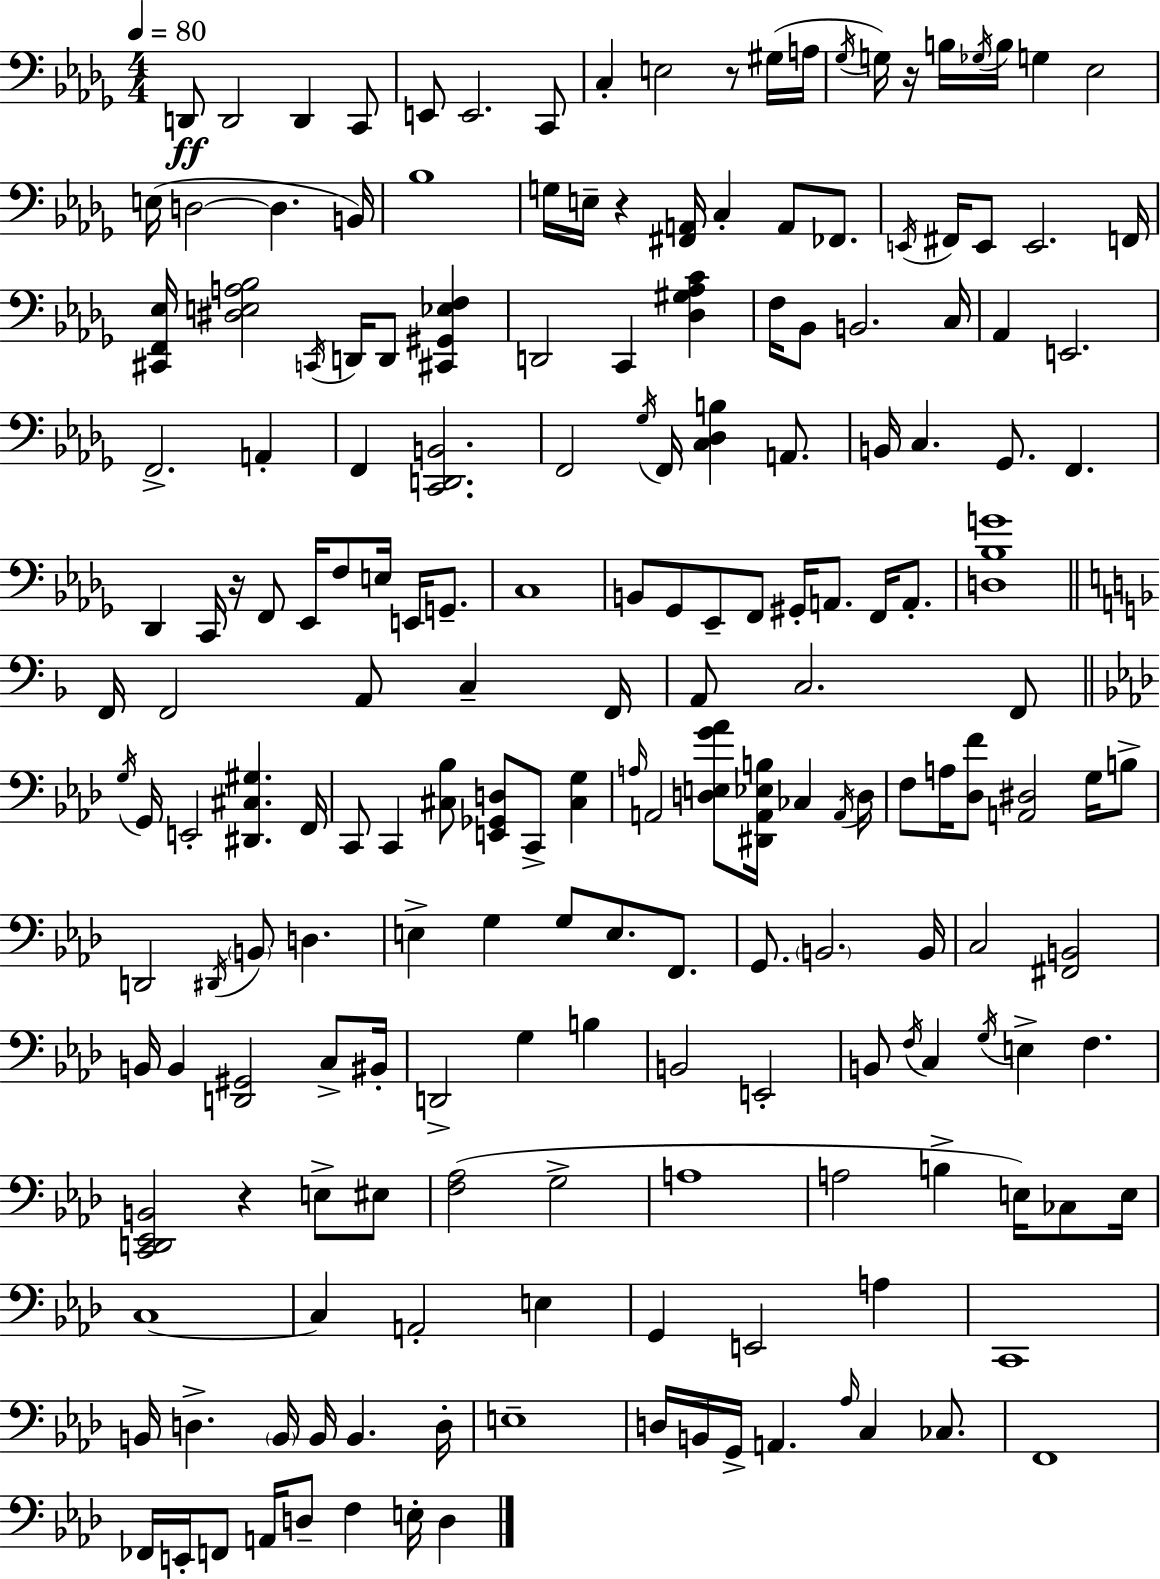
D2/e D2/h D2/q C2/e E2/e E2/h. C2/e C3/q E3/h R/e G#3/s A3/s {Gb3/s} G3/s R/s B3/s {Gb3/s} B3/s G3/q Eb3/h E3/s D3/h D3/q. B2/s Bb3/w G3/s E3/s R/q [F#2,A2]/s C3/q A2/e Fb2/e. {E2/s} F#2/s E2/e E2/h. F2/s [C#2,F2,Eb3]/s [D#3,E3,A3,Bb3]/h {C2/s} D2/s D2/e [C#2,G#2,Eb3,F3]/q D2/h C2/q [Db3,G#3,Ab3,C4]/q F3/s Bb2/e B2/h. C3/s Ab2/q E2/h. F2/h. A2/q F2/q [C2,D2,B2]/h. F2/h {Gb3/s} F2/s [C3,Db3,B3]/q A2/e. B2/s C3/q. Gb2/e. F2/q. Db2/q C2/s R/s F2/e Eb2/s F3/e E3/s E2/s G2/e. C3/w B2/e Gb2/e Eb2/e F2/e G#2/s A2/e. F2/s A2/e. [D3,Bb3,G4]/w F2/s F2/h A2/e C3/q F2/s A2/e C3/h. F2/e {G3/s} G2/s E2/h [D#2,C#3,G#3]/q. F2/s C2/e C2/q [C#3,Bb3]/e [E2,Gb2,D3]/e C2/e [C#3,G3]/q {A3/s} A2/h [D3,E3,G4,Ab4]/e [D#2,A2,Eb3,B3]/s Cb3/q {A2/s} D3/s F3/e A3/s [Db3,F4]/e [A2,D#3]/h G3/s B3/e D2/h {D#2/s} B2/e D3/q. E3/q G3/q G3/e E3/e. F2/e. G2/e. B2/h. B2/s C3/h [F#2,B2]/h B2/s B2/q [D2,G#2]/h C3/e B#2/s D2/h G3/q B3/q B2/h E2/h B2/e {F3/s} C3/q {G3/s} E3/q F3/q. [C2,D2,Eb2,B2]/h R/q E3/e E#3/e [F3,Ab3]/h G3/h A3/w A3/h B3/q E3/s Cb3/e E3/s C3/w C3/q A2/h E3/q G2/q E2/h A3/q C2/w B2/s D3/q. B2/s B2/s B2/q. D3/s E3/w D3/s B2/s G2/s A2/q. {Ab3/s} C3/q Cb3/e. F2/w Fb2/s E2/s F2/e A2/s D3/e F3/q E3/s D3/q